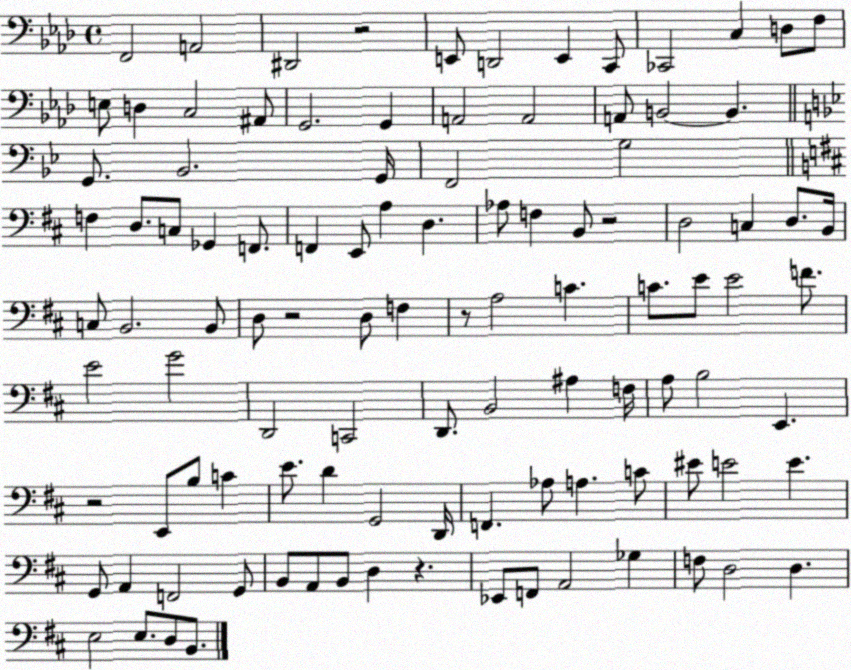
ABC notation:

X:1
T:
M:C
L:1/8
K:Ab clef=bass
F,,4 =A,,4 | ^D,,4 z4 | =E,, =D,,4 =E,,2 C,, | _C,,4 =C,2 =D, F, |
=E, =D,2 C,4 ^A,, | G,,6 G,,2 | =A,,4 =A,,4 | =A,, =B,,4- =B,,3 ||
K:Gm clef=bass
G,,3/2 B,,6 G,,/2 | F,,4 G,4 ||
K:D clef=bass
=F,2 D,3/2 =C, _G,,2 =F,,3/2 | =F,,2 E,, A,2 D,3 | _A, =F,2 B,, z4 | D,4 =C,2 D,3/2 B,,/2 |
=C, B,,6 B,, | D, z4 D, =F,2 | z A,4 =C3 | =C3/2 E E4 =F3/2 |
E4 G4 | D,,4 =C,,4 | D,,3/2 B,,4 ^A,2 =F,/2 | A, B,4 E,,3 |
z4 E,, B, =C2 | E3/2 D2 G,,4 D,,/2 | =F,,3 _A, =A,3 =C | ^E =E4 =E3 |
G,, A,,2 =F,,4 G,, | B,, A,, B,, D,2 z3 | _E,, =F,, A,,4 _G,2 | =F, D,4 D,3 |
E,4 E,3/2 D, B,,3/2 |]